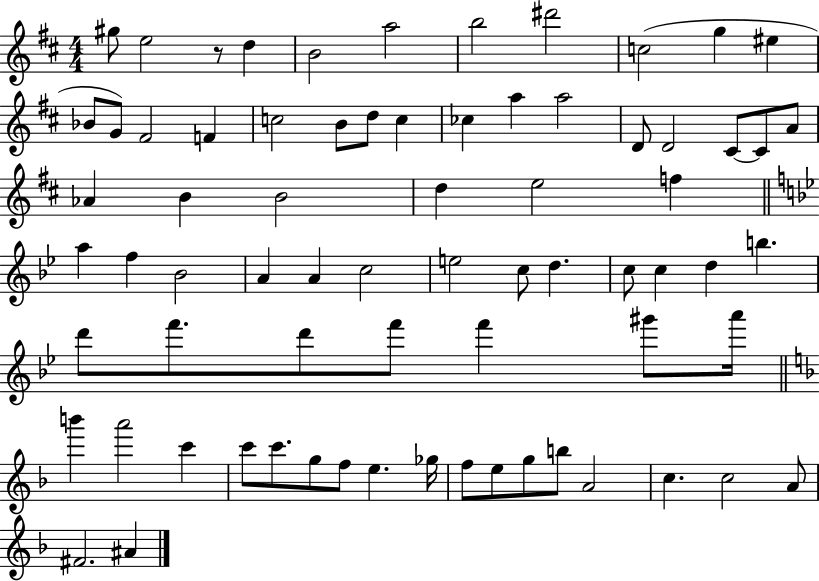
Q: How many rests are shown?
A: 1